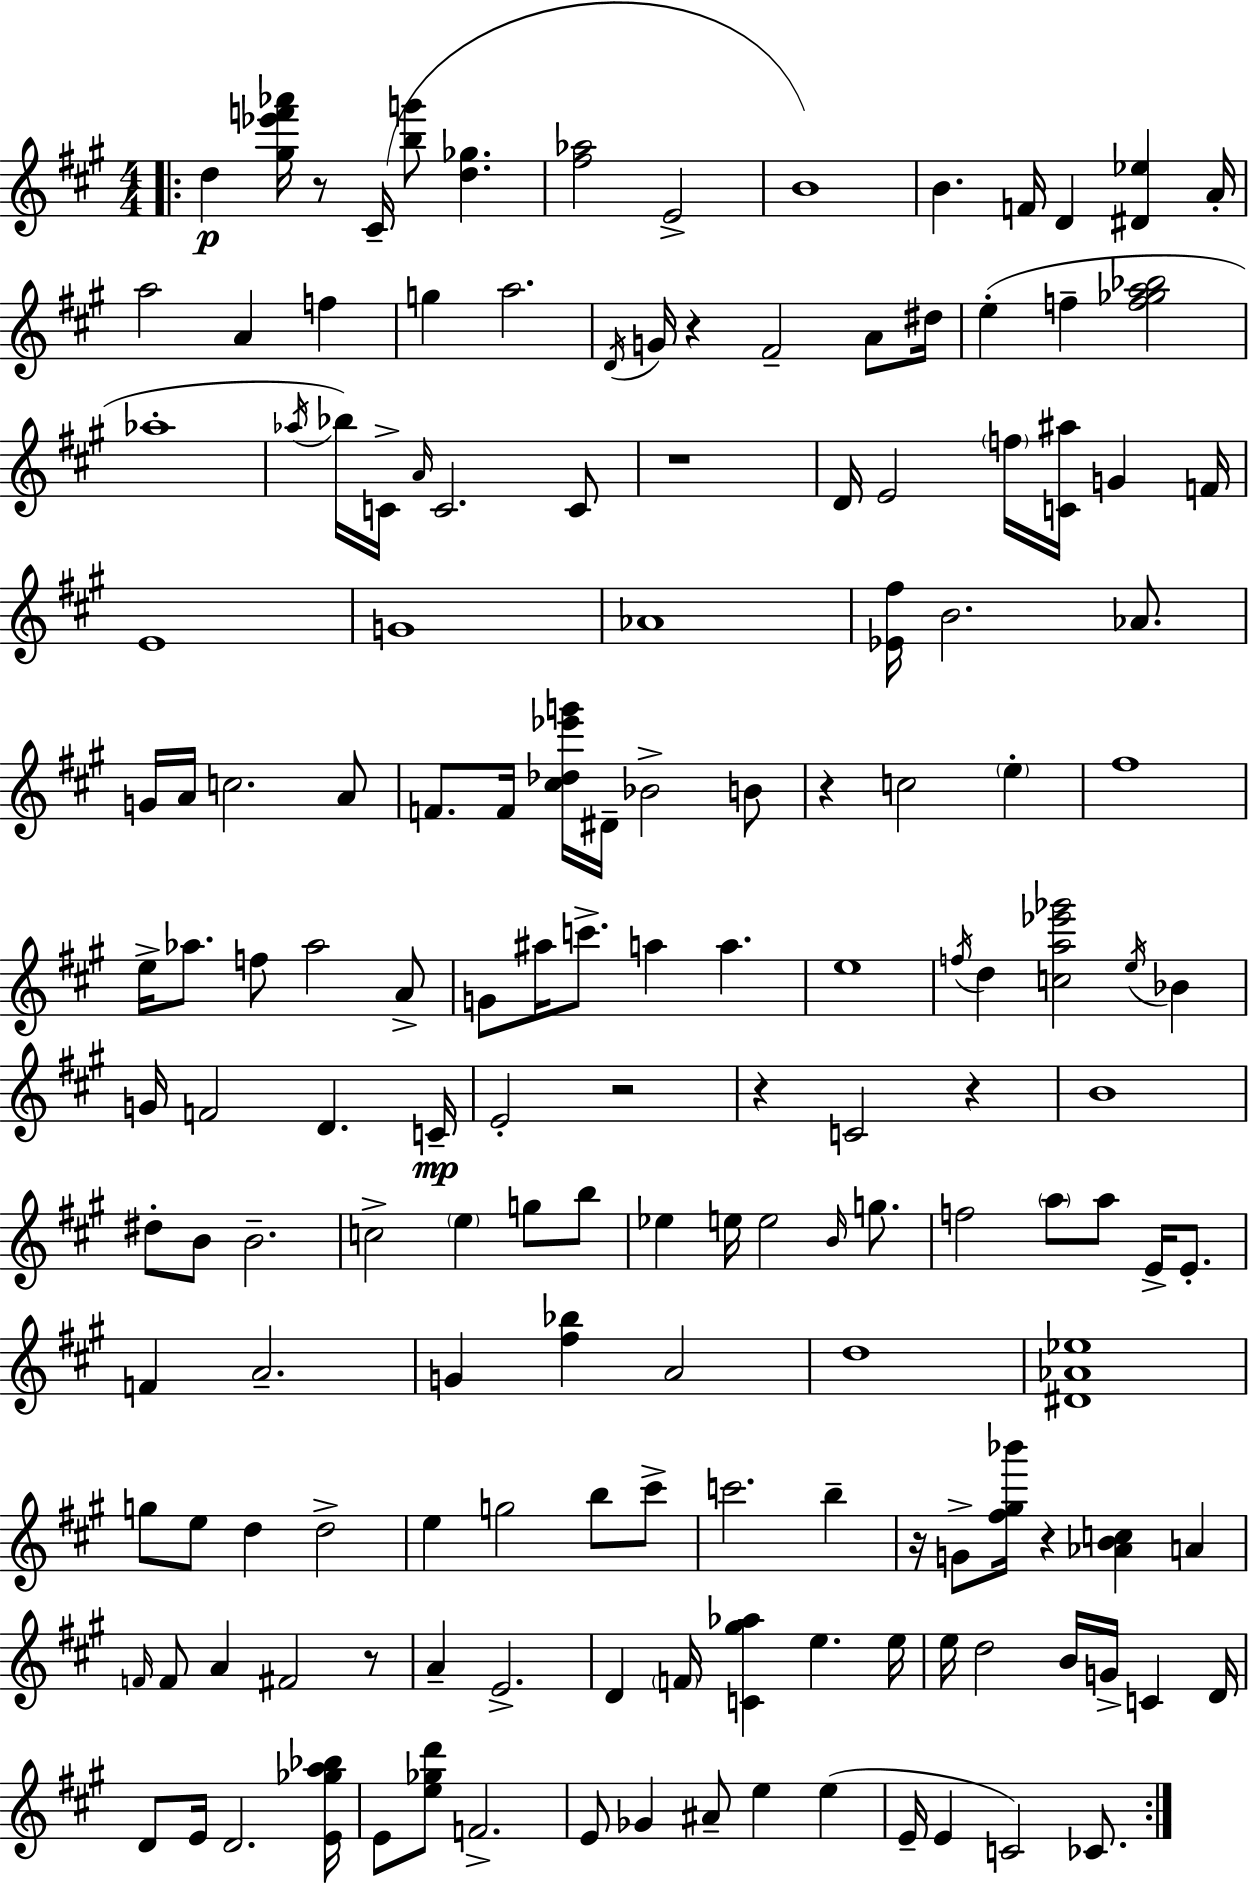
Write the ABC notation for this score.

X:1
T:
M:4/4
L:1/8
K:A
|: !p!d2 [g_e'=f'_a']/2 z (!tenuto!C/2 [b=g'] [d_g]3 | [f_a]4 !accent!E4 | B8) | B3 =F/2 D2 [^D_e]2 .A/2 |
a4 A2 =f2 | =g2 a6 | {/D/2} =G/2 z2 !tenuto!F4 A ^d/2 | (.e2 !tenuto!=f2 [=f_ga_b]4 |
._a8 | {/_a/2} _b/2) !accent!=C/2 {=A/2} =C6 =C | z8 | D/2 E4 =f/2 [=C^a]/2 =G2 =F/2 |
E8 | =G8 | _A8 | [_Ef]/2 B6 _A3/2 |
=G/2 A/2 =c6 A | =F3/2 =F/2 [c_d_e'=g']/2 !tenuto!^D/2 !accent!_B4 =B | z2 =c4 .e2 | f8 |
!accent!e/2 _a3/2 =f _a4 !accent!=A | =G ^a/2 !accent!=c'3/2 =a2 =a3 | e8 | {/=f/2} d2 [=ca_e'_g']4 {/=e/2} _B2 |
=G/2 =F4 D3 !mp!!tenuto!=C/2 | .E4 z4 | z2 =C4 z2 | B8 |
.^d B !tenuto!B6 | !accent!=c4 e2 =g b | _e2 =e/2 =e4 {B/2} =g3/2 | =f4 a a !accent!E/2 .E3/2 |
=F2 !tenuto!A6 | =G2 [f_b]2 A4 | d8 | [^D_A_e]8 |
=g e d2 !accent!d4 | e2 =g4 b !accent!c' | =c'6 !tenuto!b2 | z/2 !accent!=G [f^g_b']/2 z2 [_A=B=c]2 =A2 |
{=F/2} =F A2 ^F4 z | !tenuto!A2 !accent!E6 | D2 =F/2 [=Cg_a]2 e3 e/2 | e/2 d4 B/2 !accent!=G/2 =C2 D/2 |
D E/2 D6 [E_ga_b]/2 | E [e_gd'] !accent!=F6 | E _G2 !tenuto!^A e2 (e2 | !tenuto!E/2 E2 =C4) _C3/2 :|